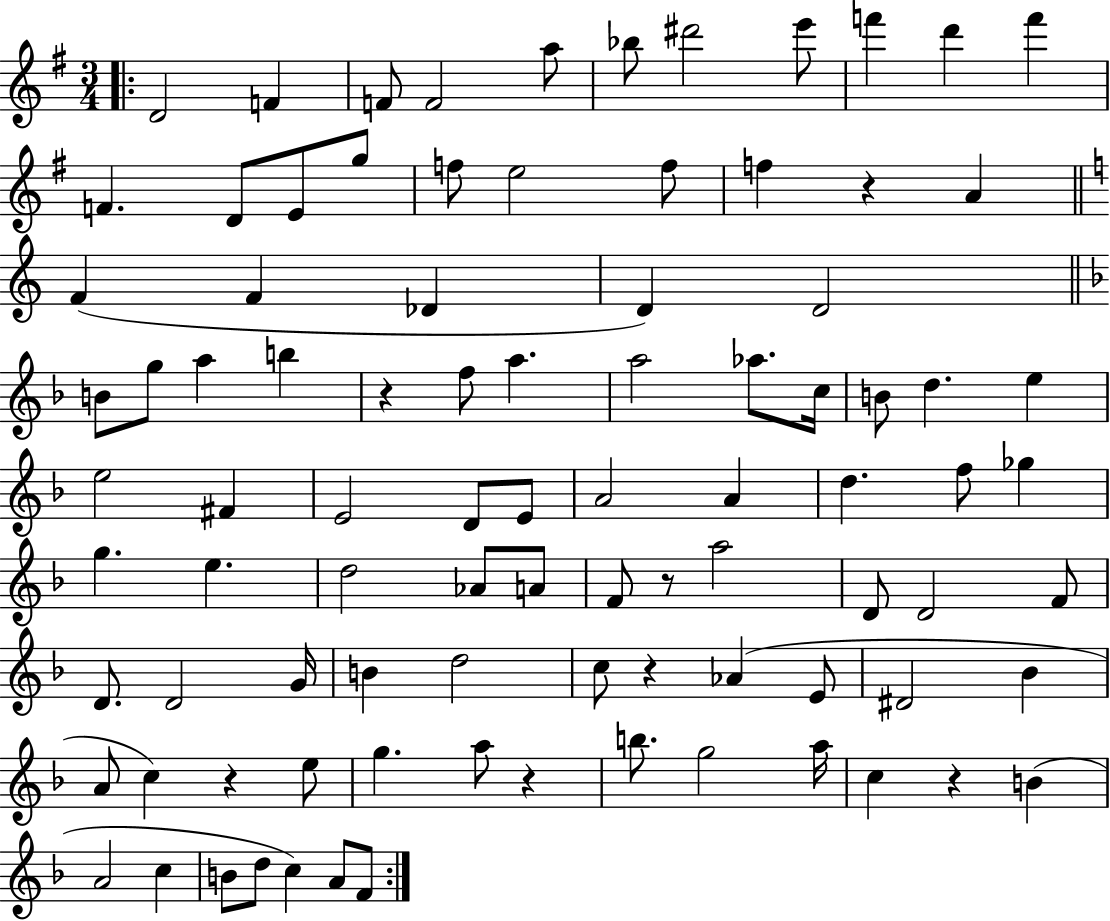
D4/h F4/q F4/e F4/h A5/e Bb5/e D#6/h E6/e F6/q D6/q F6/q F4/q. D4/e E4/e G5/e F5/e E5/h F5/e F5/q R/q A4/q F4/q F4/q Db4/q D4/q D4/h B4/e G5/e A5/q B5/q R/q F5/e A5/q. A5/h Ab5/e. C5/s B4/e D5/q. E5/q E5/h F#4/q E4/h D4/e E4/e A4/h A4/q D5/q. F5/e Gb5/q G5/q. E5/q. D5/h Ab4/e A4/e F4/e R/e A5/h D4/e D4/h F4/e D4/e. D4/h G4/s B4/q D5/h C5/e R/q Ab4/q E4/e D#4/h Bb4/q A4/e C5/q R/q E5/e G5/q. A5/e R/q B5/e. G5/h A5/s C5/q R/q B4/q A4/h C5/q B4/e D5/e C5/q A4/e F4/e